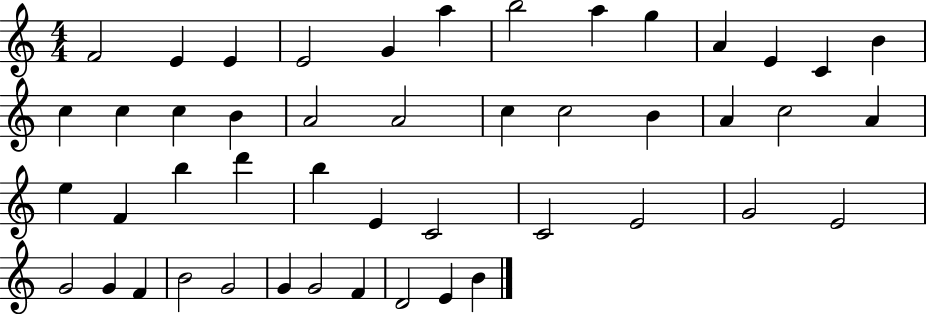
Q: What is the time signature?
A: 4/4